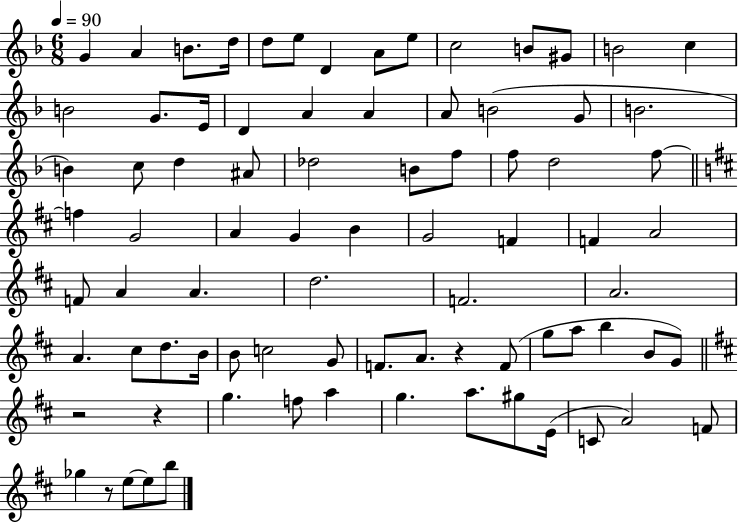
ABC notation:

X:1
T:
M:6/8
L:1/8
Q:1/4=90
K:F
G2 A2 =B3/2 d/2 | d e D2 A e | c4 =B ^G | =B4 c2 |
=B4 G3/2 E/2 | D2 A2 A2 | A (=B4 G | =B6 |
=B2) c d2 ^A | _d4 =B f | f d4 f- ||
K:D
=f2 G4 | A2 G2 B2 | G4 =F2 | =F2 A4 |
=F A2 A3 | d6 | =F6 | A6 |
A3 c d3/2 B/2 | B =c4 G | =F3/2 A3/2 z2 (=F | g a b2 B G) ||
K:Bm
z4 z2 | g3 =f a2 | g3 a3/2 ^g (E/2 | =C A4) =F |
_g2 z e- e b |]